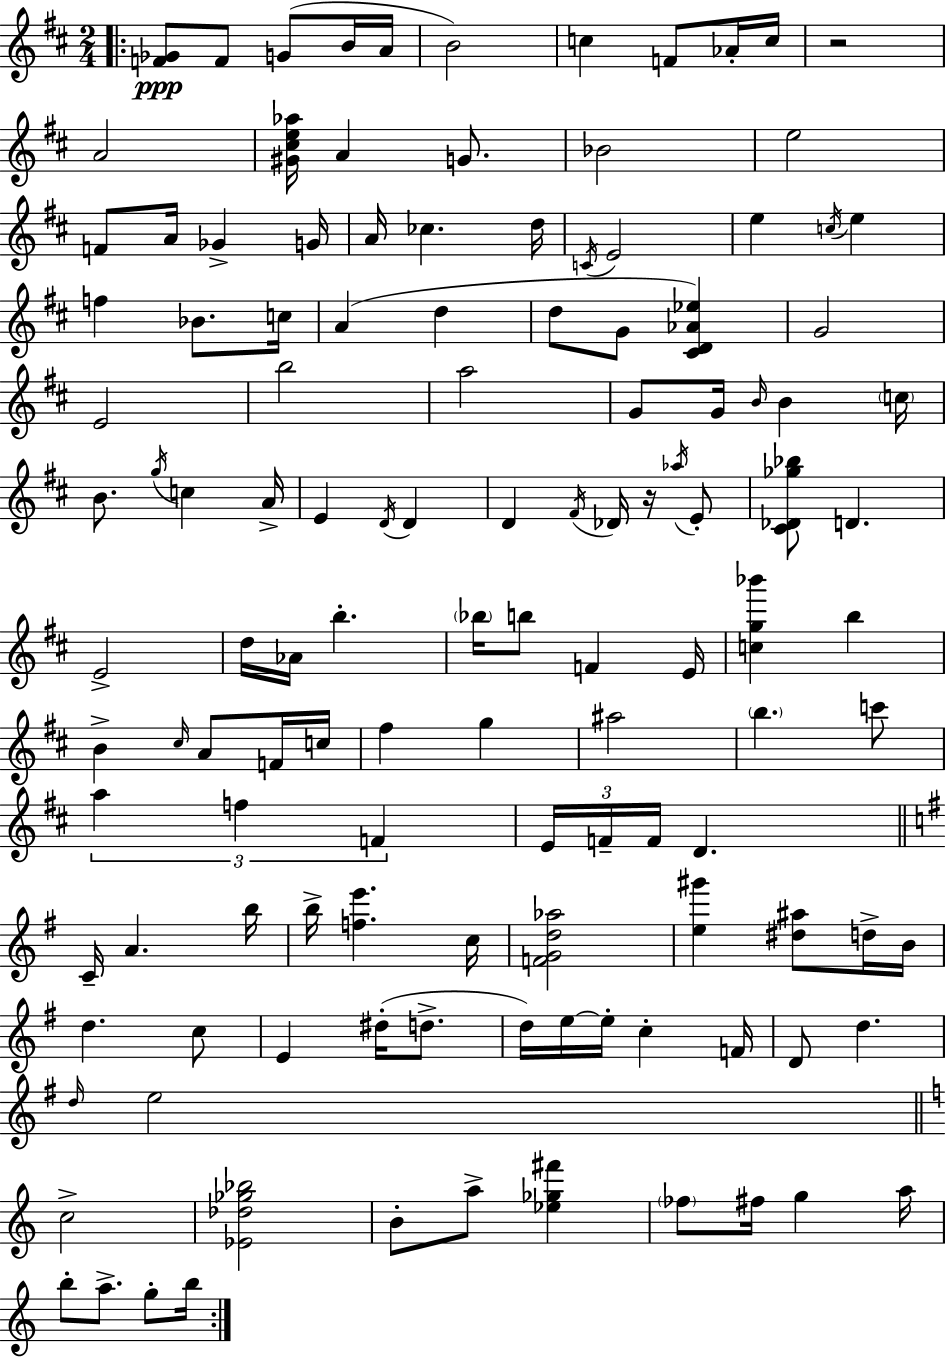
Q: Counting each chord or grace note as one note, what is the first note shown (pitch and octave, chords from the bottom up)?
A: [F4,Gb4]